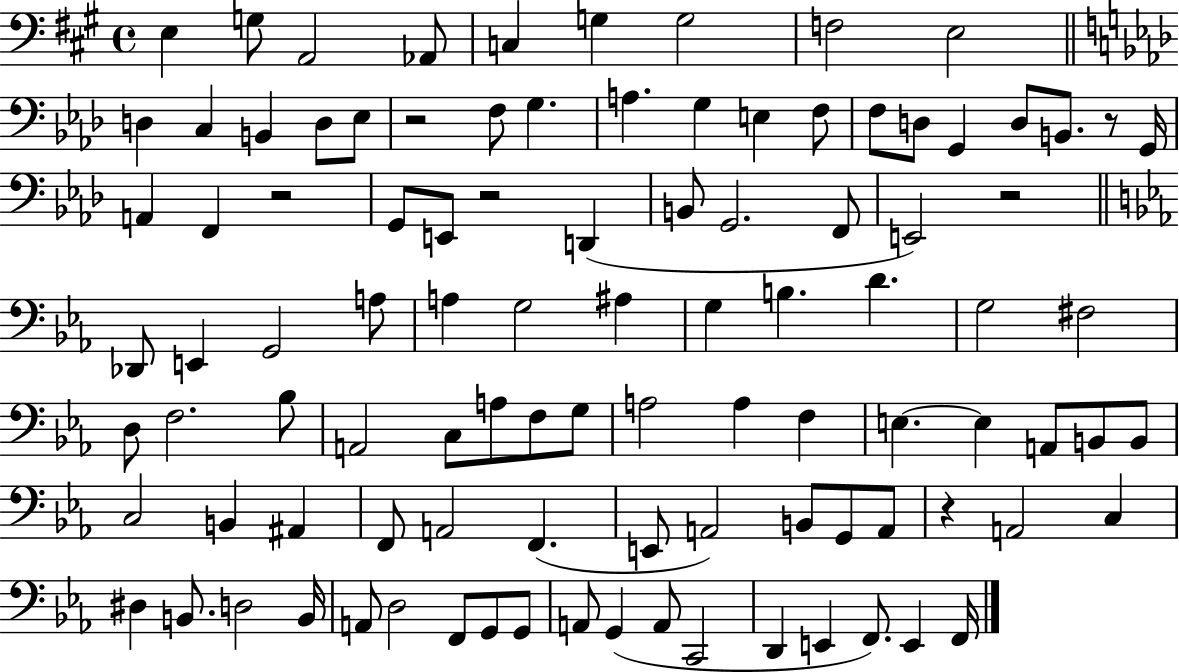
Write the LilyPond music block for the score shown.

{
  \clef bass
  \time 4/4
  \defaultTimeSignature
  \key a \major
  e4 g8 a,2 aes,8 | c4 g4 g2 | f2 e2 | \bar "||" \break \key aes \major d4 c4 b,4 d8 ees8 | r2 f8 g4. | a4. g4 e4 f8 | f8 d8 g,4 d8 b,8. r8 g,16 | \break a,4 f,4 r2 | g,8 e,8 r2 d,4( | b,8 g,2. f,8 | e,2) r2 | \break \bar "||" \break \key ees \major des,8 e,4 g,2 a8 | a4 g2 ais4 | g4 b4. d'4. | g2 fis2 | \break d8 f2. bes8 | a,2 c8 a8 f8 g8 | a2 a4 f4 | e4.~ e4 a,8 b,8 b,8 | \break c2 b,4 ais,4 | f,8 a,2 f,4.( | e,8 a,2) b,8 g,8 a,8 | r4 a,2 c4 | \break dis4 b,8. d2 b,16 | a,8 d2 f,8 g,8 g,8 | a,8 g,4( a,8 c,2 | d,4 e,4 f,8.) e,4 f,16 | \break \bar "|."
}